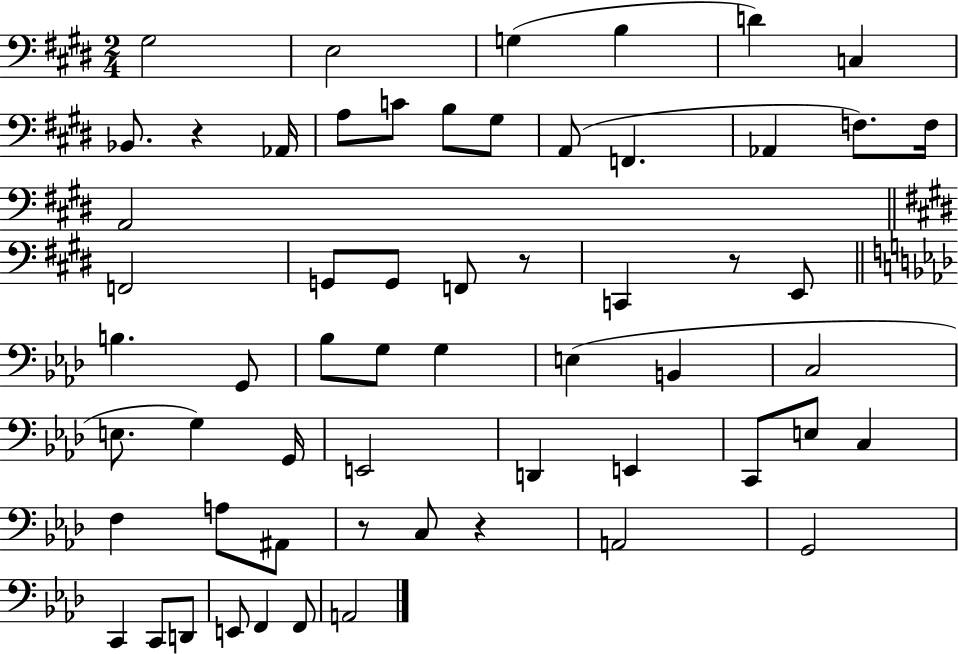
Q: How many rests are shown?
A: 5